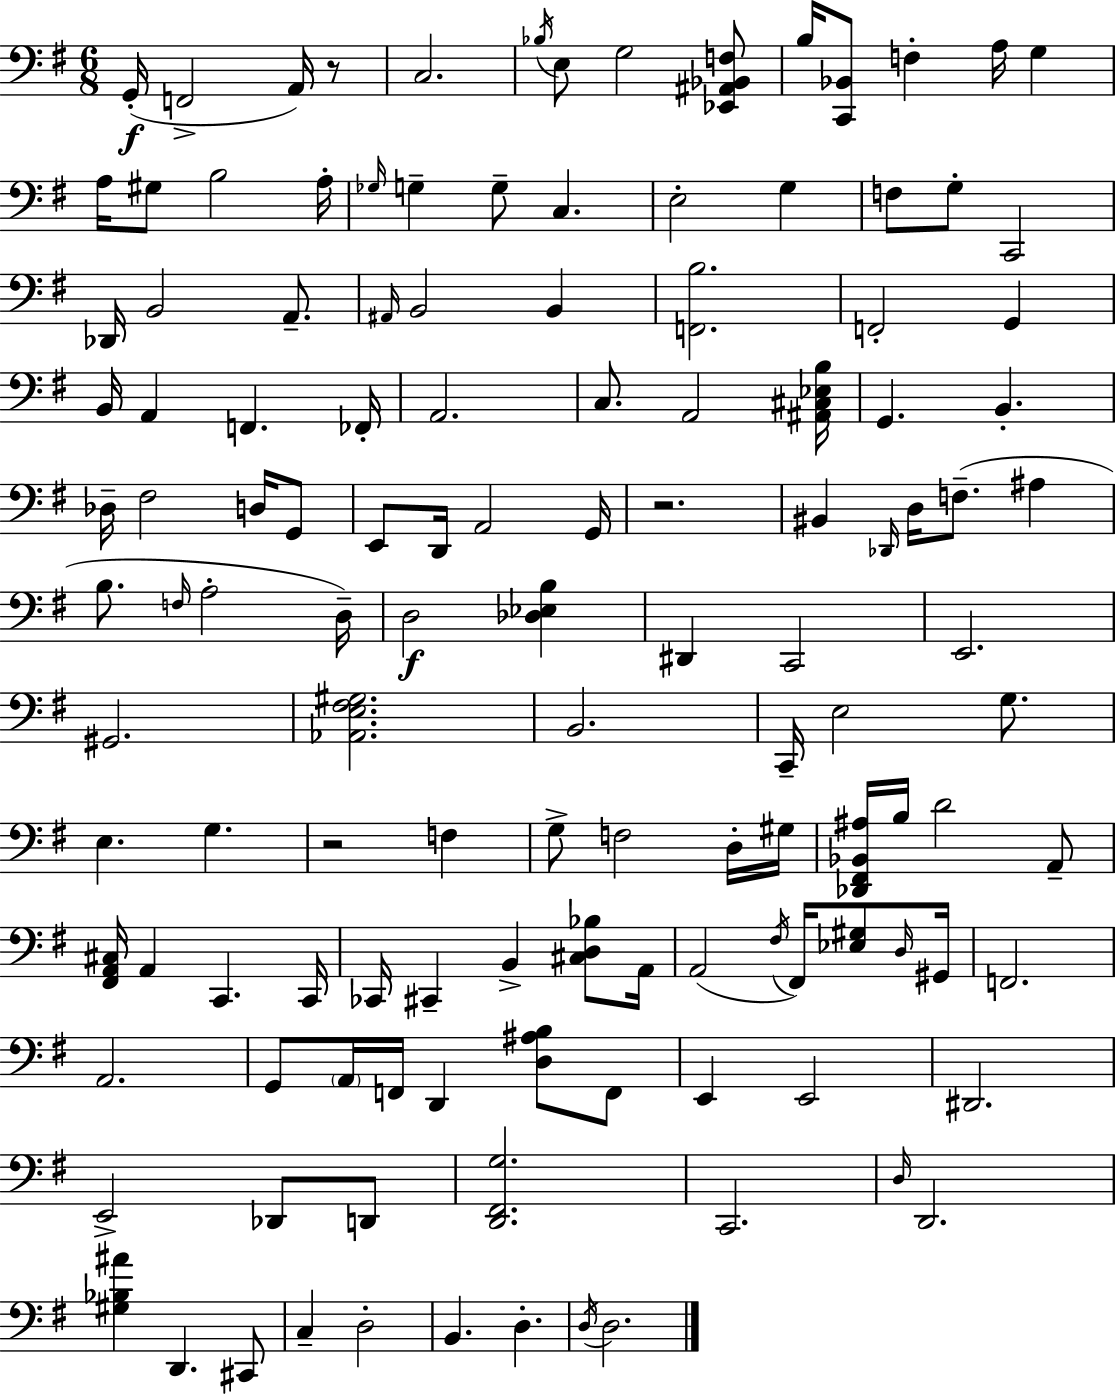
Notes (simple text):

G2/s F2/h A2/s R/e C3/h. {Bb3/s} E3/e G3/h [Eb2,A#2,Bb2,F3]/e B3/s [C2,Bb2]/e F3/q A3/s G3/q A3/s G#3/e B3/h A3/s {Gb3/s} G3/q G3/e C3/q. E3/h G3/q F3/e G3/e C2/h Db2/s B2/h A2/e. {A#2/s} B2/h B2/q [F2,B3]/h. F2/h G2/q B2/s A2/q F2/q. Fb2/s A2/h. C3/e. A2/h [A#2,C#3,Eb3,B3]/s G2/q. B2/q. Db3/s F#3/h D3/s G2/e E2/e D2/s A2/h G2/s R/h. B#2/q {Db2/s} D3/s F3/e. A#3/q B3/e. {F3/s} A3/h D3/s D3/h [Db3,Eb3,B3]/q D#2/q C2/h E2/h. G#2/h. [Ab2,E3,F#3,G#3]/h. B2/h. C2/s E3/h G3/e. E3/q. G3/q. R/h F3/q G3/e F3/h D3/s G#3/s [Db2,F#2,Bb2,A#3]/s B3/s D4/h A2/e [F#2,A2,C#3]/s A2/q C2/q. C2/s Cb2/s C#2/q B2/q [C#3,D3,Bb3]/e A2/s A2/h {F#3/s} F#2/s [Eb3,G#3]/e {D3/s} G#2/s F2/h. A2/h. G2/e A2/s F2/s D2/q [D3,A#3,B3]/e F2/e E2/q E2/h D#2/h. E2/h Db2/e D2/e [D2,F#2,G3]/h. C2/h. {D3/s} D2/h. [G#3,Bb3,A#4]/q D2/q. C#2/e C3/q D3/h B2/q. D3/q. {D3/s} D3/h.